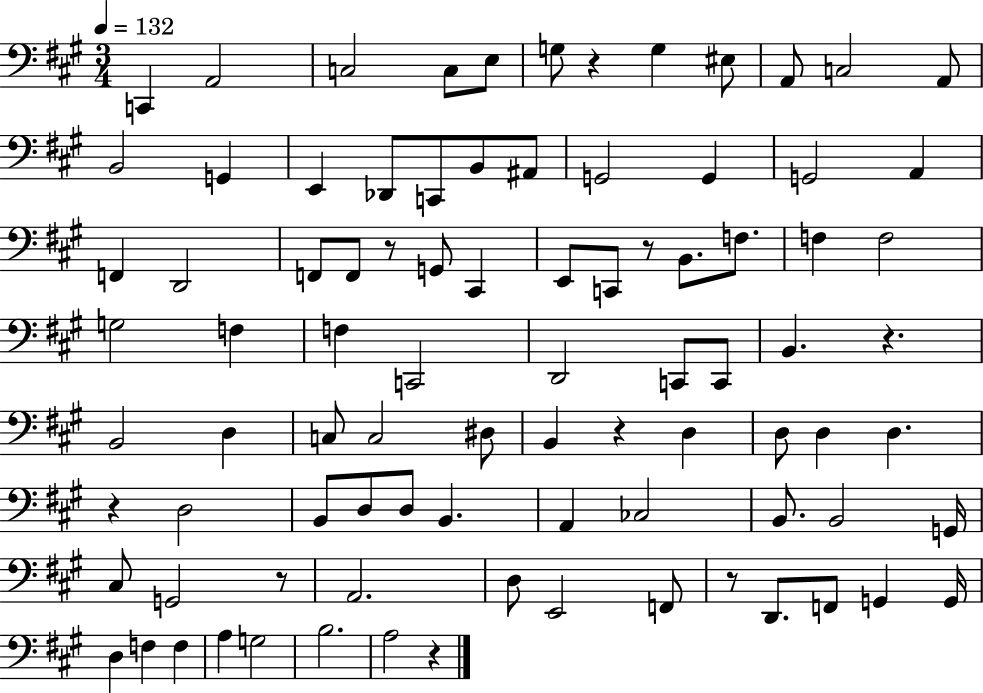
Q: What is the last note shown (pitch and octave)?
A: A3